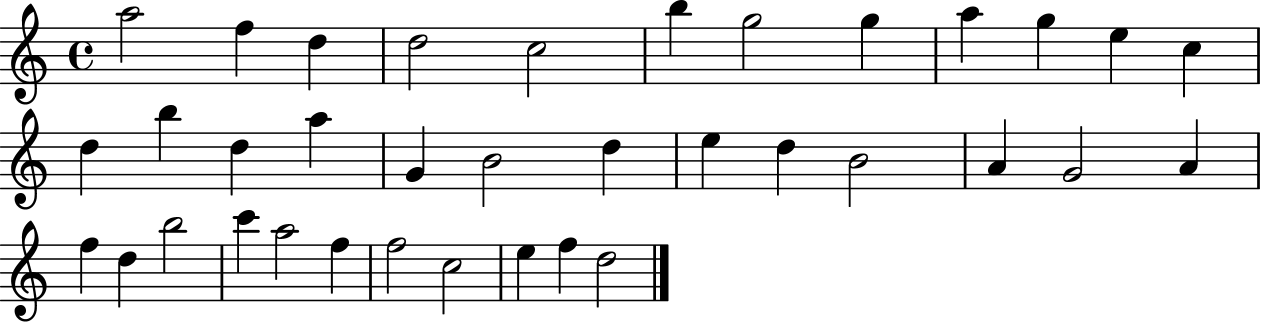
A5/h F5/q D5/q D5/h C5/h B5/q G5/h G5/q A5/q G5/q E5/q C5/q D5/q B5/q D5/q A5/q G4/q B4/h D5/q E5/q D5/q B4/h A4/q G4/h A4/q F5/q D5/q B5/h C6/q A5/h F5/q F5/h C5/h E5/q F5/q D5/h